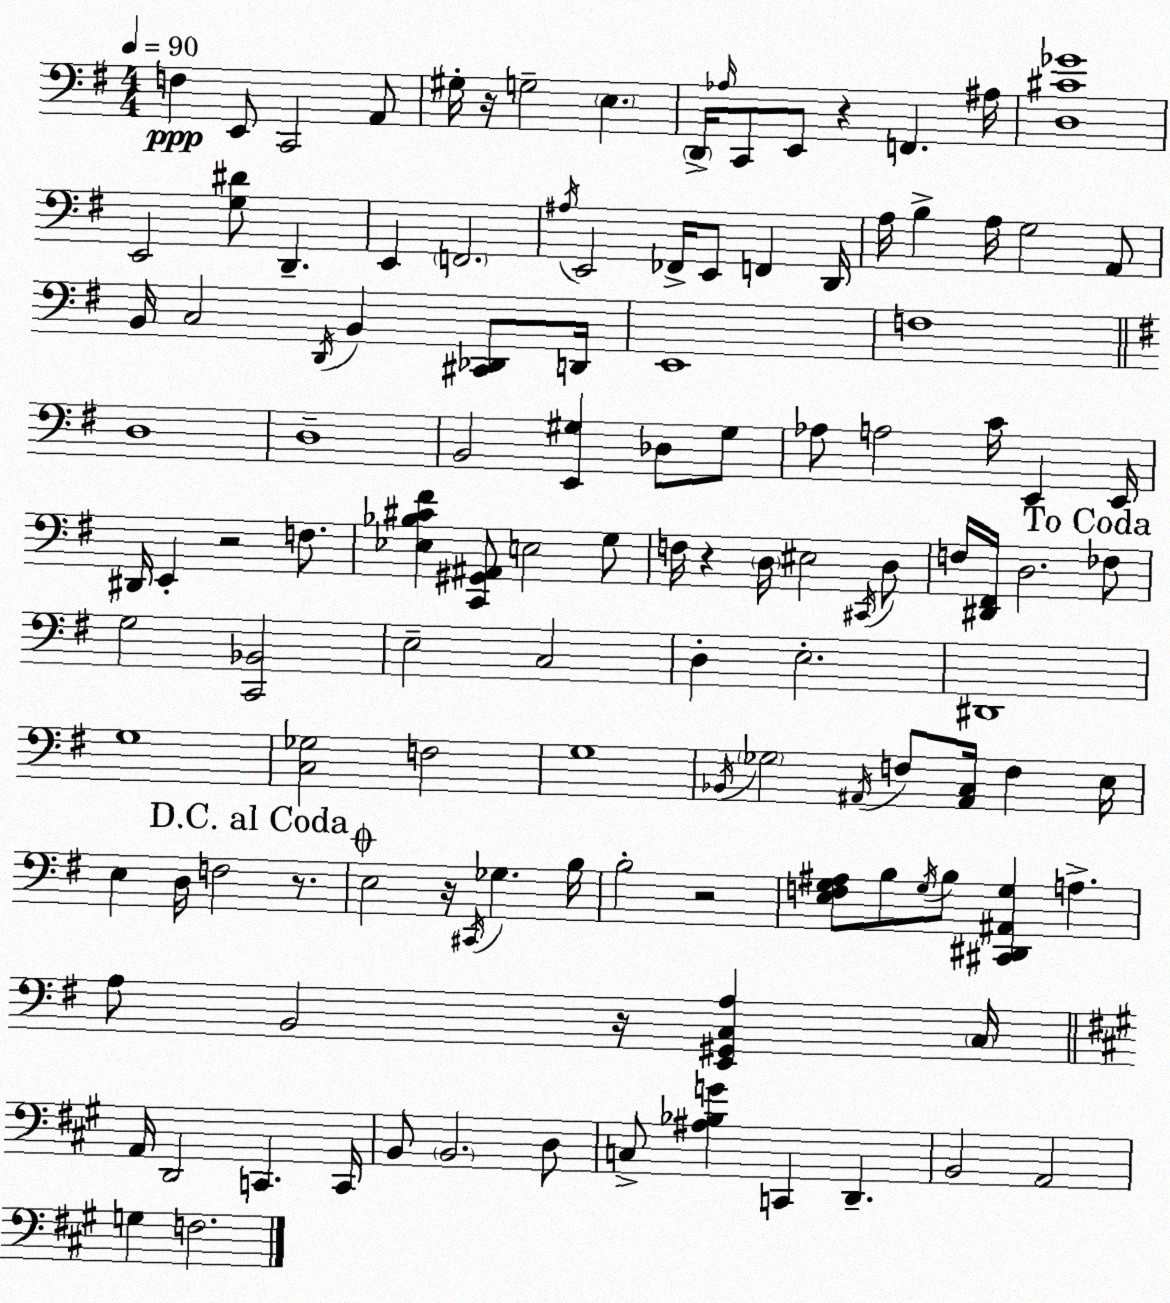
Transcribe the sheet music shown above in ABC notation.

X:1
T:
M:4/4
L:1/8
Q:1/4=90
K:G clef=bass
!ppp!=F,2 E,, C,,4 A,, | .^G,/2 z/2 !tenuto!=G,4 E,3 | !accent!D,,/2 {_A,/2} C,, E,, z2 =F,,3 ^A,/2 | [D,^C_G]8 |
E,,4 [G,^D] !tenuto!=D,,3 | E,,2 =F,,6 | {/^A,/2} E,,4 !accent!_F,,/2 E,, =F,,2 D,,/2 | A,/2 !accent!B,2 A,/2 G,4 A,, |
B,,/2 C,4 {/D,,/2} B,,2 [^C,,_D,,] =D,,/2 | E,,8 | =F,8 ||
K:G clef=bass
D,8 | !tenuto!D,8 | B,,4 [E,,^G,]2 _D, ^G, | _A, =A,4 C/2 E,,2 E,,/2 |
^D,,/2 .E,,2 z4 =F,3/2 | [_E,_B,^CF]2 [=C,,^G,,^A,,] =E,4 =G, | =F,/2 z2 D,/2 ^E,4 {/^C,,/2} D, | =F,/2 [^D,,^F,,]/2 =D,6 _F, "^To Coda"|
G,4 [C,,_B,,]4 | !tenuto!E,4 C,4 | .D,2 .E,6 | ^D,,8 |
G,8 | [C,_G,]4 =F,4 | G,8 | {/_B,,/2} _G,4 {/^A,,/2} =F, [^A,,C,]/2 =F,2 E,/2 |
E,2 D,/2 =F,4 z3/2 "^D.C. al Coda"| !coda!E,4 z/2 {/^C,,/2} _G,3 B,/2 | .B,4 z4 | [E,=F,G,^A,] B, {/G,/2} B, [^C,,^D,,^A,,G,]2 !accent!=A,3 |
A, B,,4 z/2 [E,,^G,,C,A,]2 C,/2 ||
K:A clef=bass
A,,/2 D,,4 =C,,3 =C,,/2 | B,, B,,6 D, | !accent!=C, [^A,_B,=G]2 =C,,2 !tenuto!D,,3 | B,,4 A,,4 |
=G,2 =F,6 |]